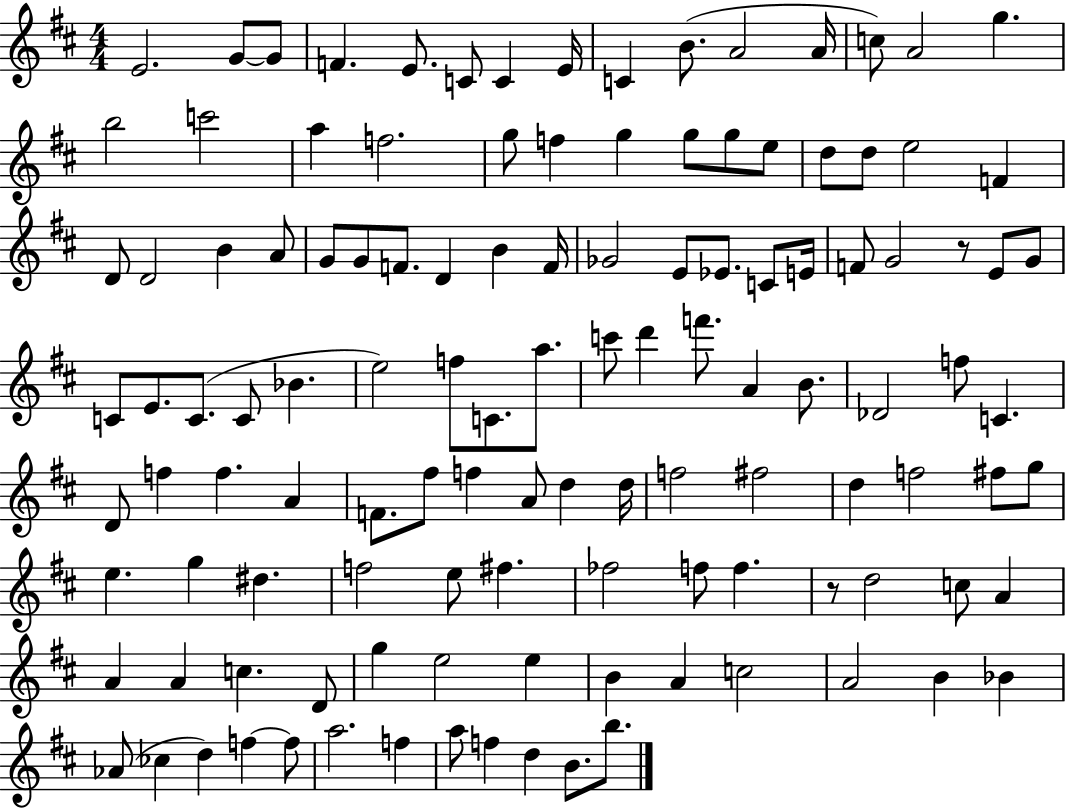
X:1
T:
M:4/4
L:1/8
K:D
E6 G- G | =F3 E3/2 =C =C2 E/2 | =C2 (B3/2 A4 A/2 | =c) A4 g3 |
b4 =c'4 | a2 =f6 | g =f2 g2 g g e | d d e4 =F2 |
D D4 B2 A | G G =F3/2 D2 B2 =F/2 | _G4 E _E3/2 =C =E/2 | =F G4 z E G |
=C E3/2 (=C3/2 =C _B3 | e4) =f =C3/2 a3/2 | =c' d'2 =f'3/2 A2 B3/2 | _D4 =f =C3 |
D =f2 =f3 A2 | =F3/2 ^f =f2 A d2 d/2 | =f4 ^f4 | d2 =f4 ^f g |
e3 g2 ^d3 | =f4 e ^f3 | _f4 =f =f3 | z d4 =c A2 |
A2 A2 =c3 D | g2 e4 e2 | B2 A2 =c4 | A4 B2 _B2 |
(_A _c2 d2) =f2- =f | a6 =f2 | a =f2 d2 B3/2 b3/2 |]